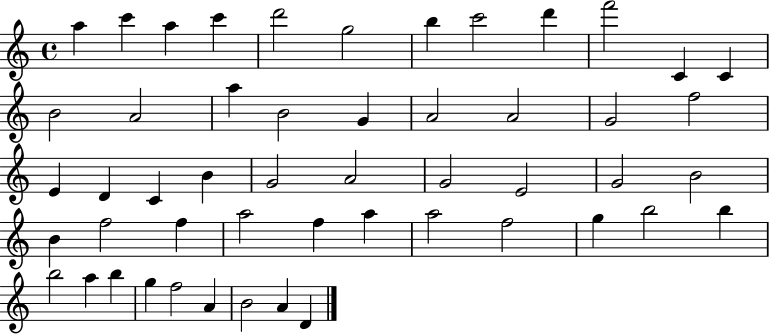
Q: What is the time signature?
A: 4/4